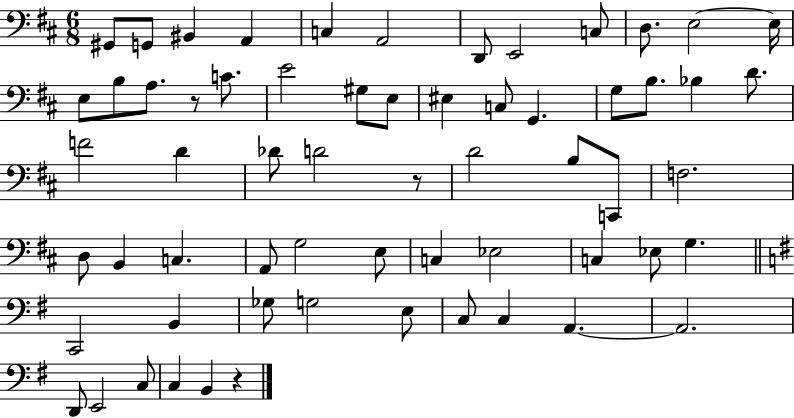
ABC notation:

X:1
T:
M:6/8
L:1/8
K:D clef=bass
^G,, =G,, ^B,,2 A,,2 | =C,2 A,,4 | D,, E,,4 =C, | D,3/2 E,4- E,/2 |
E, B, A,3/2 z =C3/2 | E4 ^G, E, | ^E,2 =C, G,,3 | G, B,3/2 _B,2 D3/2 |
=F4 D2 | _D =D4 z | D4 B, =C,, | =F,6 |
D, B,,2 =C,3 | A,, G,4 E, | =C,2 _E,4 | =C,2 _E, G,3 ||
K:G clef=bass
C,,4 B,,2 | _G, =G,4 E, | C, C,2 A,,3- | A,,6 |
D,, E,,4 C, | C,2 B,,2 z2 |]